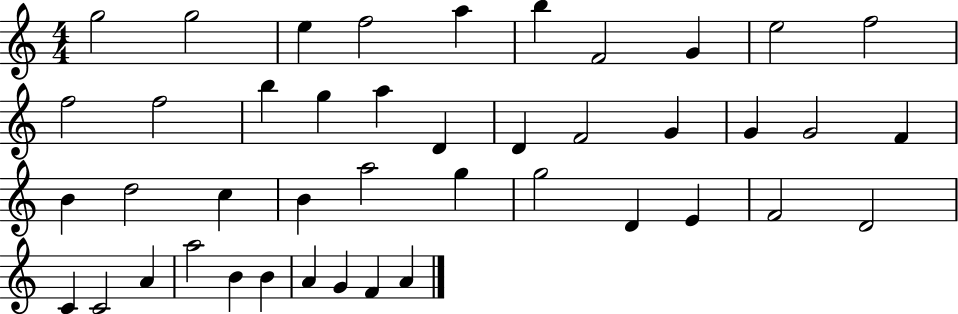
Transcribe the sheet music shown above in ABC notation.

X:1
T:
M:4/4
L:1/8
K:C
g4 g4 | e2 f4 a2 | b2 F4 G2 | e4 f4 |
f4 f4 | b2 g2 a2 D2 | D2 F4 G2 | G2 G4 F2 |
B2 d4 c2 | B2 a4 g2 | g4 D2 E2 | F4 D4 |
C2 C4 A2 | a4 B2 B2 | A2 G2 F2 A2 |]